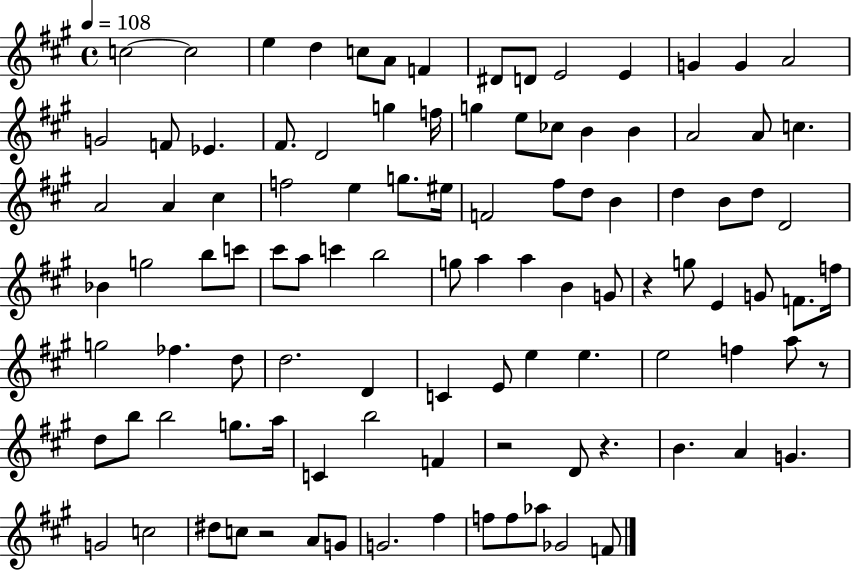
{
  \clef treble
  \time 4/4
  \defaultTimeSignature
  \key a \major
  \tempo 4 = 108
  c''2~ c''2 | e''4 d''4 c''8 a'8 f'4 | dis'8 d'8 e'2 e'4 | g'4 g'4 a'2 | \break g'2 f'8 ees'4. | fis'8. d'2 g''4 f''16 | g''4 e''8 ces''8 b'4 b'4 | a'2 a'8 c''4. | \break a'2 a'4 cis''4 | f''2 e''4 g''8. eis''16 | f'2 fis''8 d''8 b'4 | d''4 b'8 d''8 d'2 | \break bes'4 g''2 b''8 c'''8 | cis'''8 a''8 c'''4 b''2 | g''8 a''4 a''4 b'4 g'8 | r4 g''8 e'4 g'8 f'8. f''16 | \break g''2 fes''4. d''8 | d''2. d'4 | c'4 e'8 e''4 e''4. | e''2 f''4 a''8 r8 | \break d''8 b''8 b''2 g''8. a''16 | c'4 b''2 f'4 | r2 d'8 r4. | b'4. a'4 g'4. | \break g'2 c''2 | dis''8 c''8 r2 a'8 g'8 | g'2. fis''4 | f''8 f''8 aes''8 ges'2 f'8 | \break \bar "|."
}